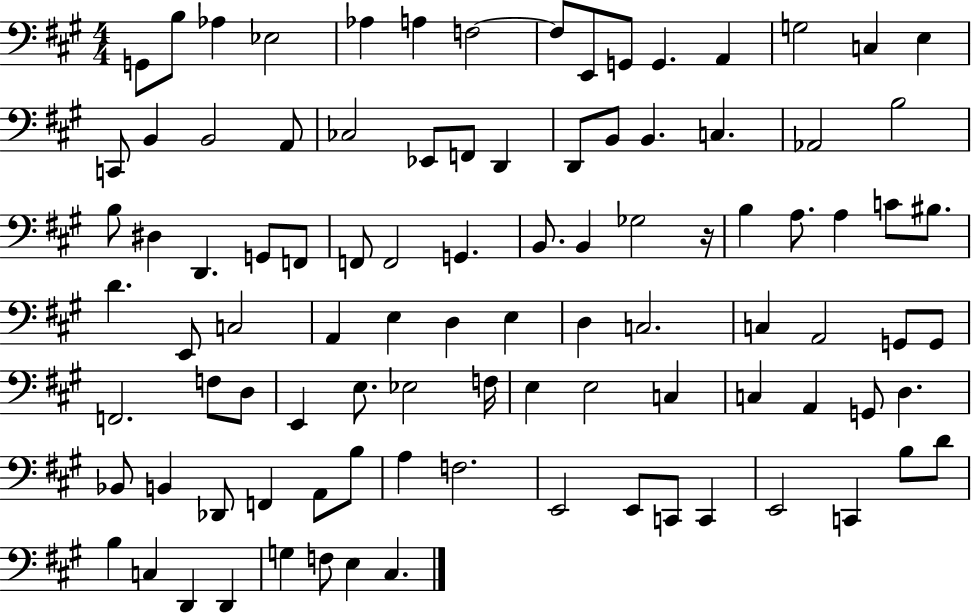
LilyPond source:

{
  \clef bass
  \numericTimeSignature
  \time 4/4
  \key a \major
  g,8 b8 aes4 ees2 | aes4 a4 f2~ | f8 e,8 g,8 g,4. a,4 | g2 c4 e4 | \break c,8 b,4 b,2 a,8 | ces2 ees,8 f,8 d,4 | d,8 b,8 b,4. c4. | aes,2 b2 | \break b8 dis4 d,4. g,8 f,8 | f,8 f,2 g,4. | b,8. b,4 ges2 r16 | b4 a8. a4 c'8 bis8. | \break d'4. e,8 c2 | a,4 e4 d4 e4 | d4 c2. | c4 a,2 g,8 g,8 | \break f,2. f8 d8 | e,4 e8. ees2 f16 | e4 e2 c4 | c4 a,4 g,8 d4. | \break bes,8 b,4 des,8 f,4 a,8 b8 | a4 f2. | e,2 e,8 c,8 c,4 | e,2 c,4 b8 d'8 | \break b4 c4 d,4 d,4 | g4 f8 e4 cis4. | \bar "|."
}